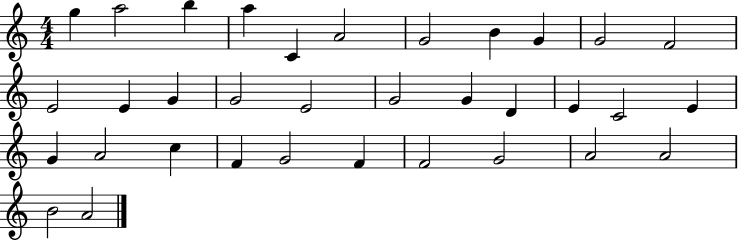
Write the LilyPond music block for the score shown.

{
  \clef treble
  \numericTimeSignature
  \time 4/4
  \key c \major
  g''4 a''2 b''4 | a''4 c'4 a'2 | g'2 b'4 g'4 | g'2 f'2 | \break e'2 e'4 g'4 | g'2 e'2 | g'2 g'4 d'4 | e'4 c'2 e'4 | \break g'4 a'2 c''4 | f'4 g'2 f'4 | f'2 g'2 | a'2 a'2 | \break b'2 a'2 | \bar "|."
}